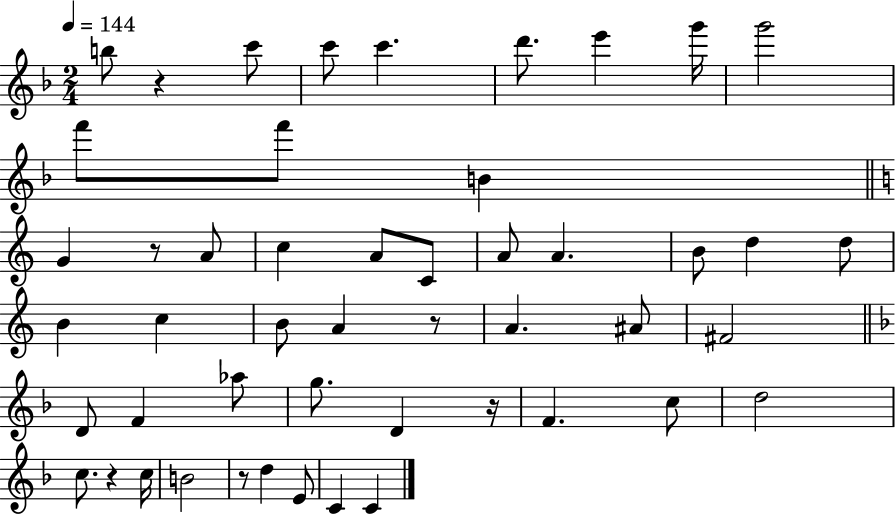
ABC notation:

X:1
T:
M:2/4
L:1/8
Q:1/4=144
K:F
=b z2 c' | c' c'3 | d'3/2 e'2 g'/2 | g'4 |
f' f' =B2 ||
K:Am
G2 z A | c2 A C | A A3 | B d2 d |
B2 c2 | B A2 z | A3 ^A | ^F4 ||
K:F
D F2 _a | g3/2 D2 z/2 | F3 c | d4 |
c3/2 z2 c/2 | =B4 | z d2 E | C2 C2 |]